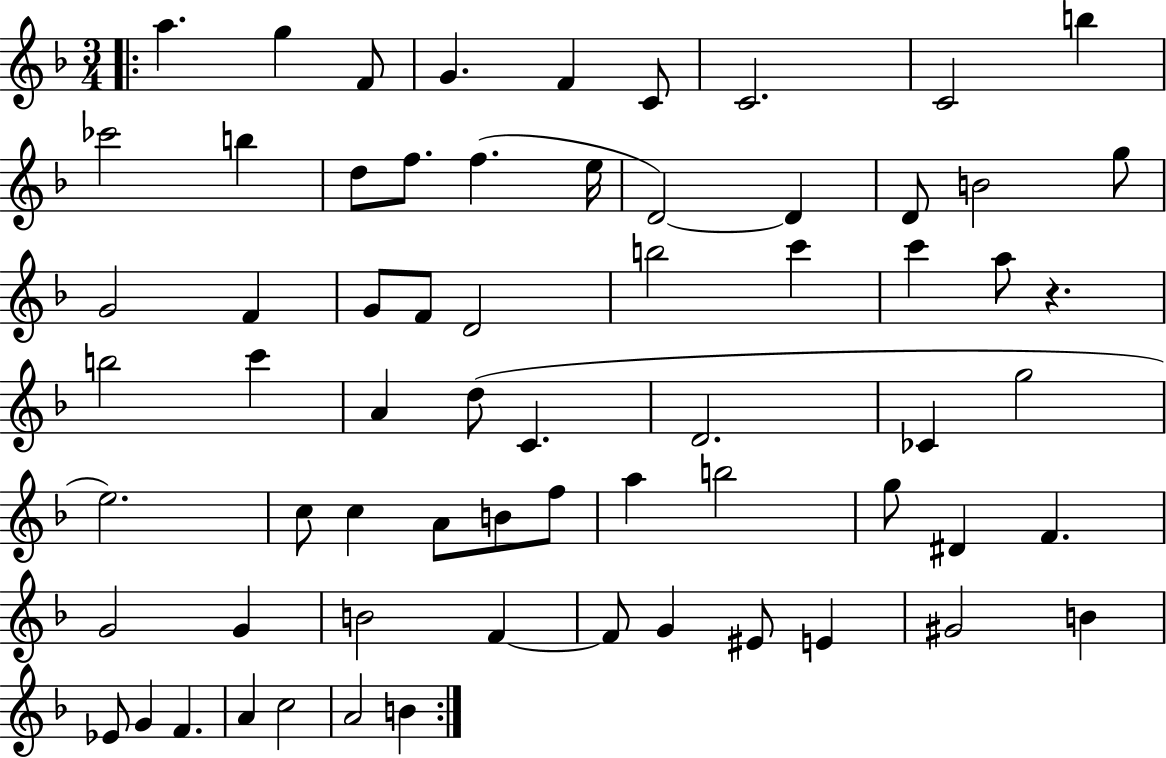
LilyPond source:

{
  \clef treble
  \numericTimeSignature
  \time 3/4
  \key f \major
  \repeat volta 2 { \bar ".|:" a''4. g''4 f'8 | g'4. f'4 c'8 | c'2. | c'2 b''4 | \break ces'''2 b''4 | d''8 f''8. f''4.( e''16 | d'2~) d'4 | d'8 b'2 g''8 | \break g'2 f'4 | g'8 f'8 d'2 | b''2 c'''4 | c'''4 a''8 r4. | \break b''2 c'''4 | a'4 d''8( c'4. | d'2. | ces'4 g''2 | \break e''2.) | c''8 c''4 a'8 b'8 f''8 | a''4 b''2 | g''8 dis'4 f'4. | \break g'2 g'4 | b'2 f'4~ | f'8 g'4 eis'8 e'4 | gis'2 b'4 | \break ees'8 g'4 f'4. | a'4 c''2 | a'2 b'4 | }
}